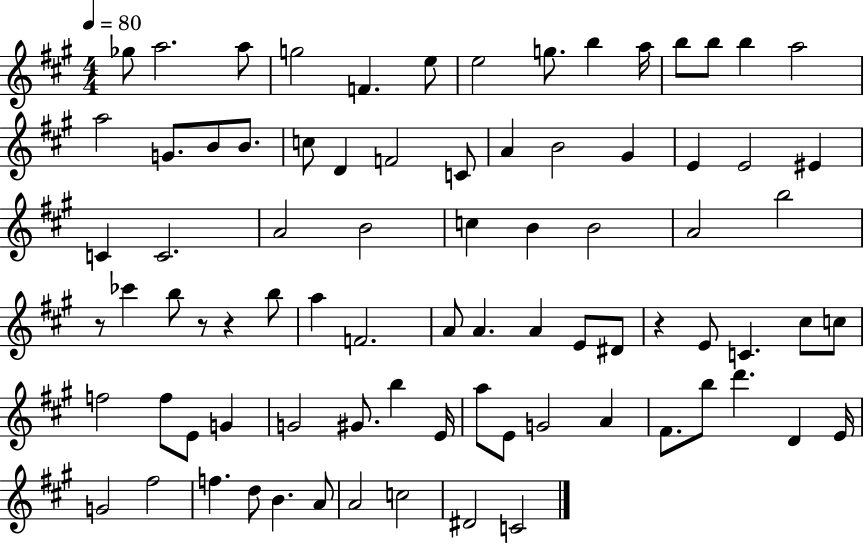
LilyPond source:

{
  \clef treble
  \numericTimeSignature
  \time 4/4
  \key a \major
  \tempo 4 = 80
  ges''8 a''2. a''8 | g''2 f'4. e''8 | e''2 g''8. b''4 a''16 | b''8 b''8 b''4 a''2 | \break a''2 g'8. b'8 b'8. | c''8 d'4 f'2 c'8 | a'4 b'2 gis'4 | e'4 e'2 eis'4 | \break c'4 c'2. | a'2 b'2 | c''4 b'4 b'2 | a'2 b''2 | \break r8 ces'''4 b''8 r8 r4 b''8 | a''4 f'2. | a'8 a'4. a'4 e'8 dis'8 | r4 e'8 c'4. cis''8 c''8 | \break f''2 f''8 e'8 g'4 | g'2 gis'8. b''4 e'16 | a''8 e'8 g'2 a'4 | fis'8. b''8 d'''4. d'4 e'16 | \break g'2 fis''2 | f''4. d''8 b'4. a'8 | a'2 c''2 | dis'2 c'2 | \break \bar "|."
}